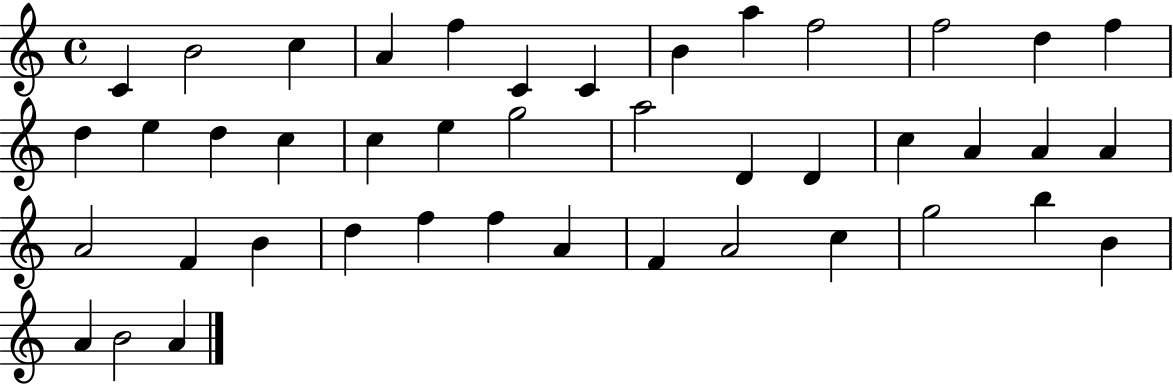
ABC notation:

X:1
T:
M:C
L:1/8
K:C
C2 B4 c2 | A2 f2 C2 C2 | B2 a2 f4 | f4 d2 f2 |
d2 e2 d2 c2 | c2 e2 g4 | a4 D2 D2 | c2 A2 A2 A2 |
A4 F2 B2 | d2 f2 f2 A2 | F2 A4 c2 | g4 b2 B2 |
A2 B4 A2 |]